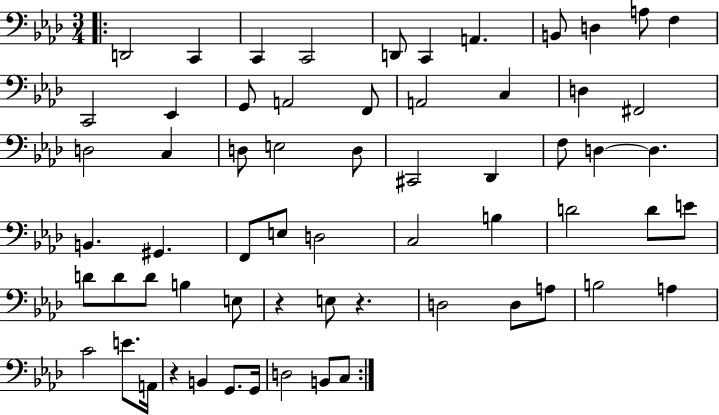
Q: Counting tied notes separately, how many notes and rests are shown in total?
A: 63